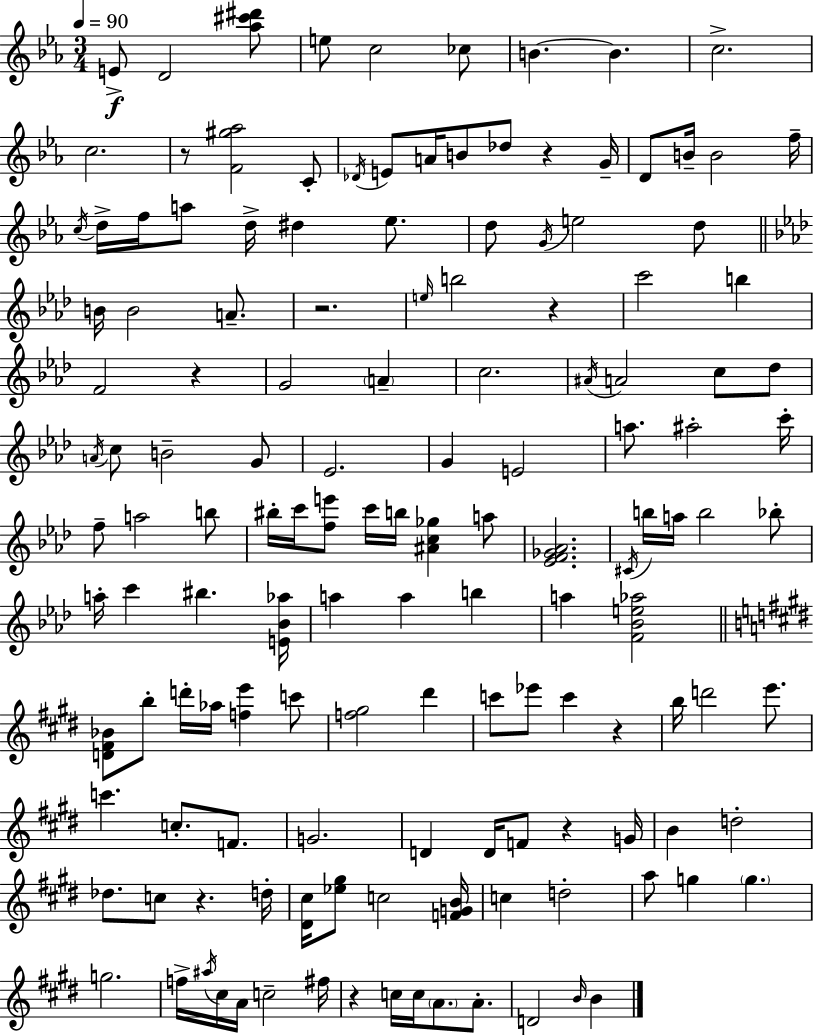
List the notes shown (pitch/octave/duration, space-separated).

E4/e D4/h [Ab5,C#6,D#6]/e E5/e C5/h Cb5/e B4/q. B4/q. C5/h. C5/h. R/e [F4,G#5,Ab5]/h C4/e {Db4/s} E4/e A4/s B4/e Db5/e R/q G4/s D4/e B4/s B4/h F5/s {C5/s} D5/s F5/s A5/e D5/s D#5/q Eb5/e. D5/e {G4/s} E5/h D5/e B4/s B4/h A4/e. R/h. {E5/s} B5/h R/q C6/h B5/q F4/h R/q G4/h A4/q C5/h. {A#4/s} A4/h C5/e Db5/e {A4/s} C5/e B4/h G4/e Eb4/h. G4/q E4/h A5/e. A#5/h C6/s F5/e A5/h B5/e B#5/s C6/s [F5,E6]/e C6/s B5/s [A#4,C5,Gb5]/q A5/e [Eb4,F4,Gb4,Ab4]/h. {C#4/s} B5/s A5/s B5/h Bb5/e A5/s C6/q B#5/q. [E4,Bb4,Ab5]/s A5/q A5/q B5/q A5/q [F4,Bb4,E5,Ab5]/h [D4,F#4,Bb4]/e B5/e D6/s Ab5/s [F5,E6]/q C6/e [F5,G#5]/h D#6/q C6/e Eb6/e C6/q R/q B5/s D6/h E6/e. C6/q. C5/e. F4/e. G4/h. D4/q D4/s F4/e R/q G4/s B4/q D5/h Db5/e. C5/e R/q. D5/s [D#4,C#5]/s [Eb5,G#5]/e C5/h [F4,G4,B4]/s C5/q D5/h A5/e G5/q G5/q. G5/h. F5/s {A#5/s} C#5/s A4/s C5/h F#5/s R/q C5/s C5/s A4/e. A4/e. D4/h {B4/s} B4/q